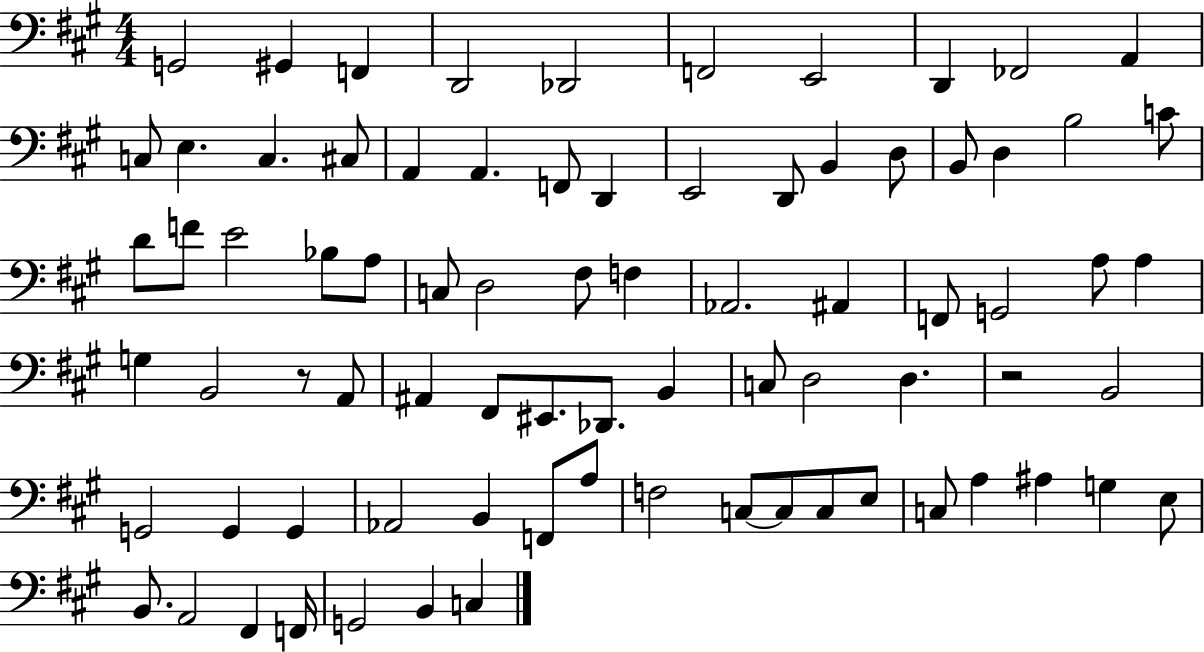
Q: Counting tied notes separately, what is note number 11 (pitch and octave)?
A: C3